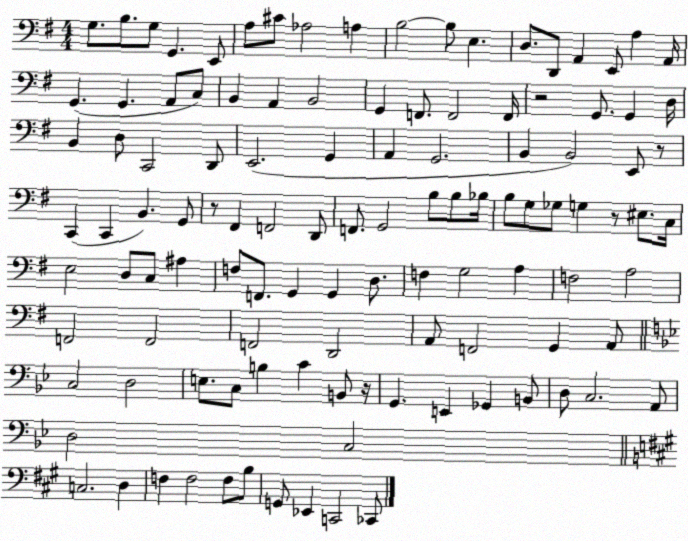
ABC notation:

X:1
T:
M:4/4
L:1/8
K:G clef=bass
G,3/2 B,3/2 G, G,,3 E,, | A, ^C _A,4 =A,2 | B,4- B, E,3 | D,3/2 D,, A,,2 E,, A,2 A,,/2 |
(G,,3 G,,3 A,, C,) | B,,2 A,,2 B,,4 | G,,2 =F,,3/2 =F,,4 =F,,/2 | z4 G,,3/2 G,,2 D,/2 |
B,,2 D, C,,4 D,, | (E,,6 G,,2 | A,,2 G,,6 | B,,2 B,,4) E,, z |
(C,,2 C,,2 B,,3) G,, | z F,,2 =F,,4 D,, | =F,,3/2 G,,4 B, B, _B,/2 | B, G, _G, =G,2 z ^E,3/2 C,/2 |
E,4 D, C, ^A,2 | =F, =F,,3/2 G,,2 G,,2 D,3/2 | =F,2 G,4 A,2 | =F,4 A,4 |
=F,,4 =F,,4 | =F,,4 D,,4 | A,, =F,,4 G,,2 A,, ||
K:Gm clef=bass
C,4 D,4 | =E,3/2 C, =B,2 C2 =B,, z/2 | G,,3 =E,,2 _G,,2 =B,, | D, C,6 A,, |
D,4 C,4 ||
K:A clef=bass
=C,6 D,2 | =F,2 =F,4 =F, B, | =G,, _E,,2 =C,,4 _C,, |]